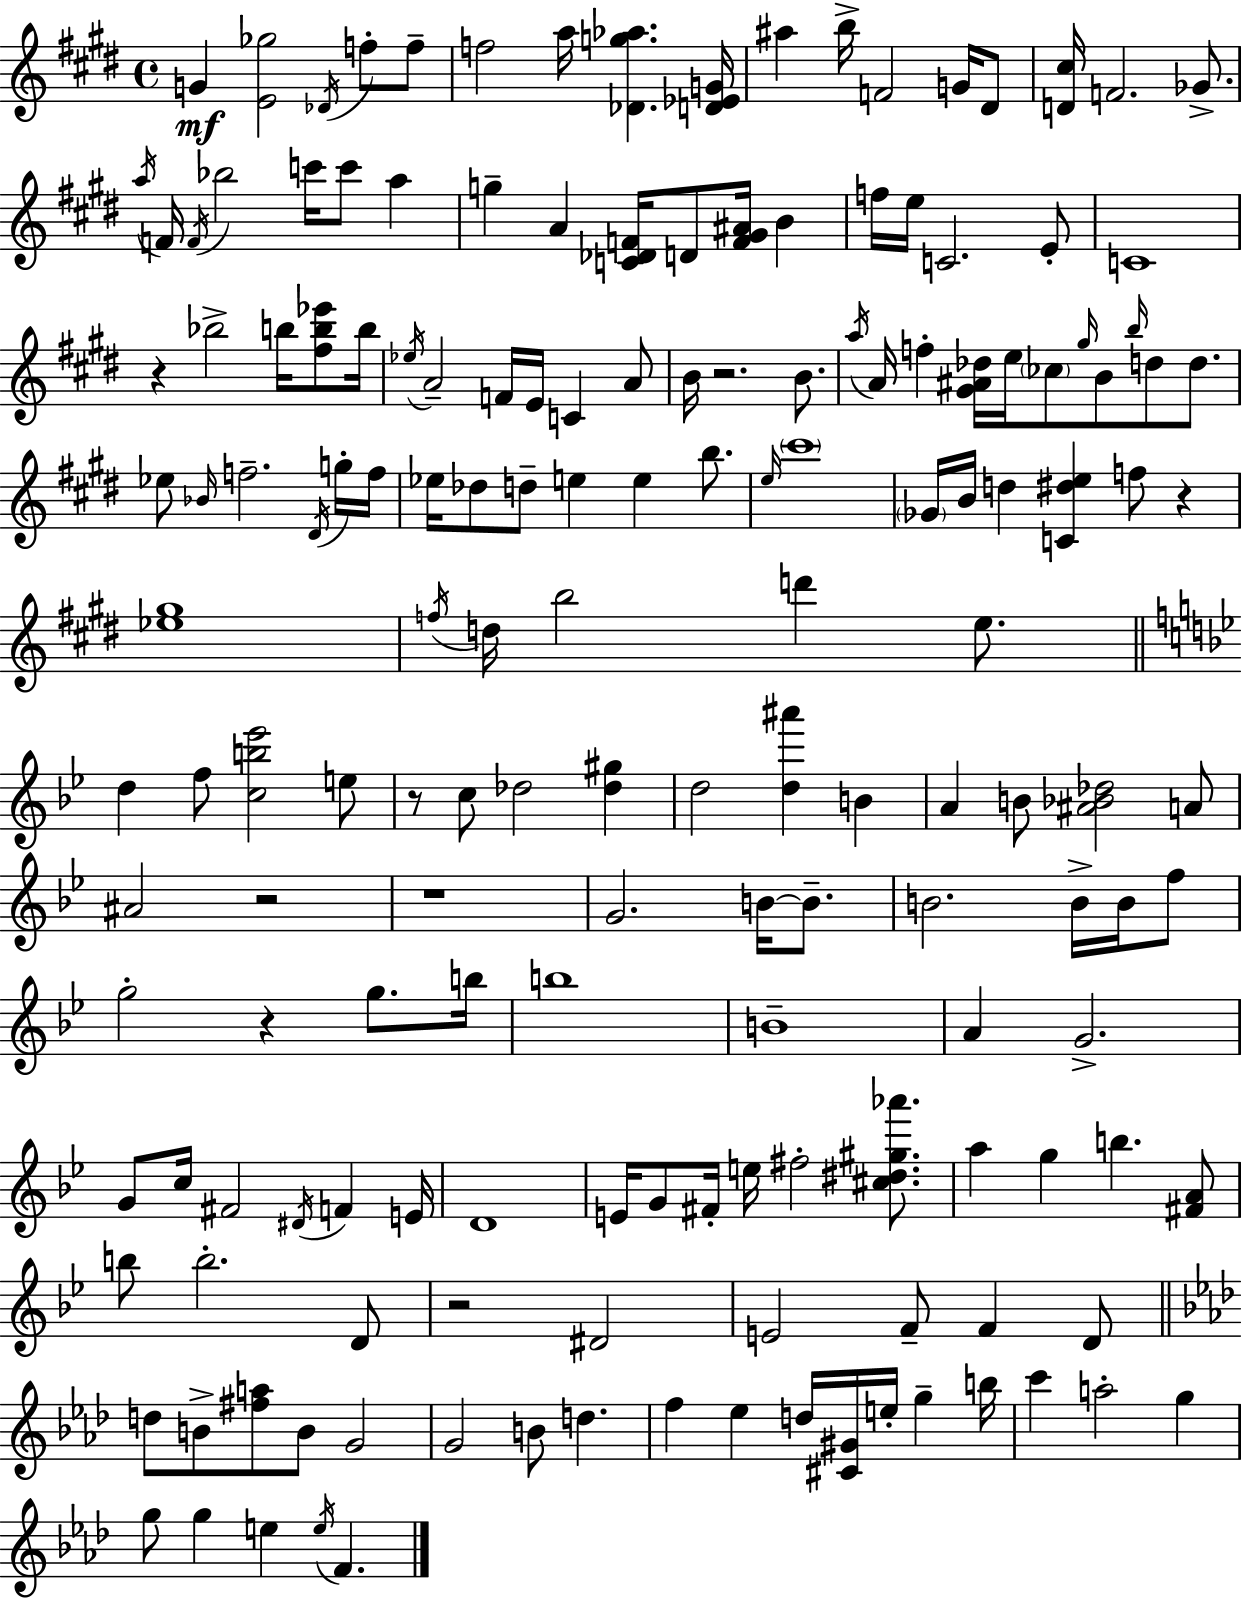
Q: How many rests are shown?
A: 8